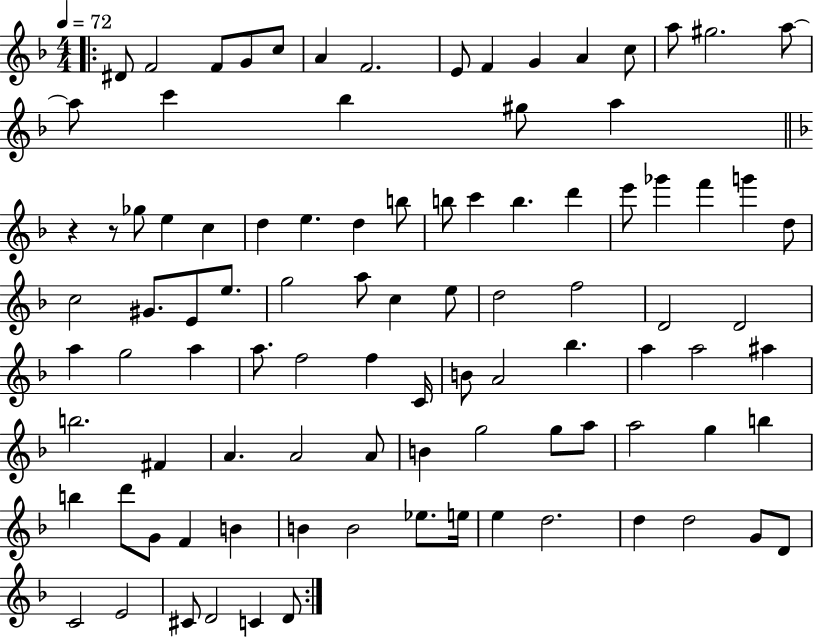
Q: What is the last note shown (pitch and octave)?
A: D4